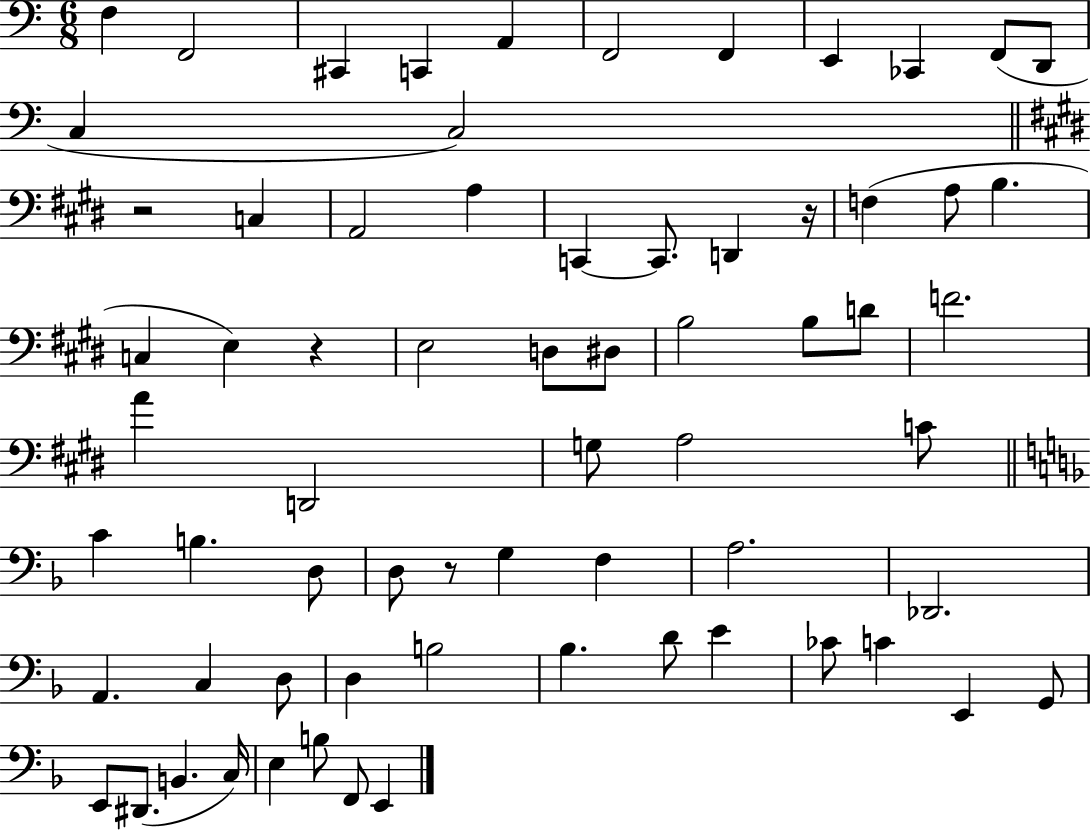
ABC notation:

X:1
T:
M:6/8
L:1/8
K:C clef=bass
F,2 F,,4 | ^C,,2 =C,,2 A,,2 | F,,4 F,,2 | E,,2 _C,,2 (F,, D,, |
C,2 C,4) ||
K:E clef=bass
z4 =C,2 | A,,4 A,2 | =C,,2- =C,,3/2 =D,,2 z/2 | (=F,2 A, B,3 |
=C,2 E,2) z2 | E,4 =D, ^D, | B,4 B, =D | =F6 |
A2 =D,,4 | =G, A,4 =C ||
K:Dm clef=bass
C2 =B,3 D, | D, z G,2 F,2 | A,6 | _D,,6 |
A,,3 C,2 D, | D,2 =B,4 | B,3 D E2 | _C =C2 E,,2 G,, |
E,, (^D,,3/2 =B,,3 C,/2) | E,2 =B, F,, E,,2 |]